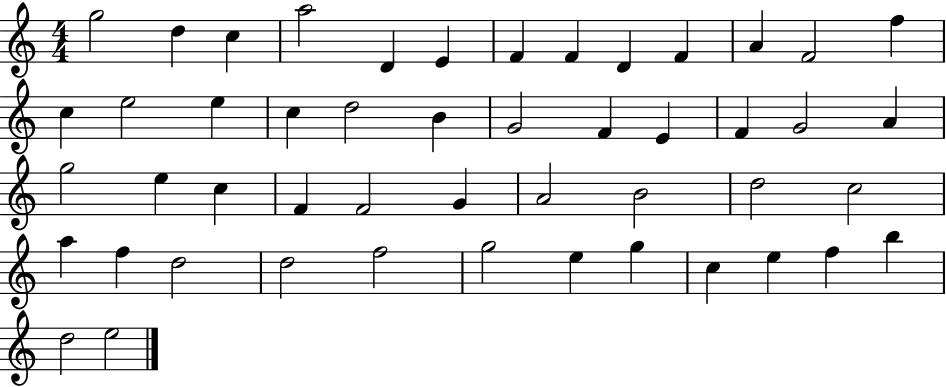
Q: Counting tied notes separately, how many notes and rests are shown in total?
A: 49